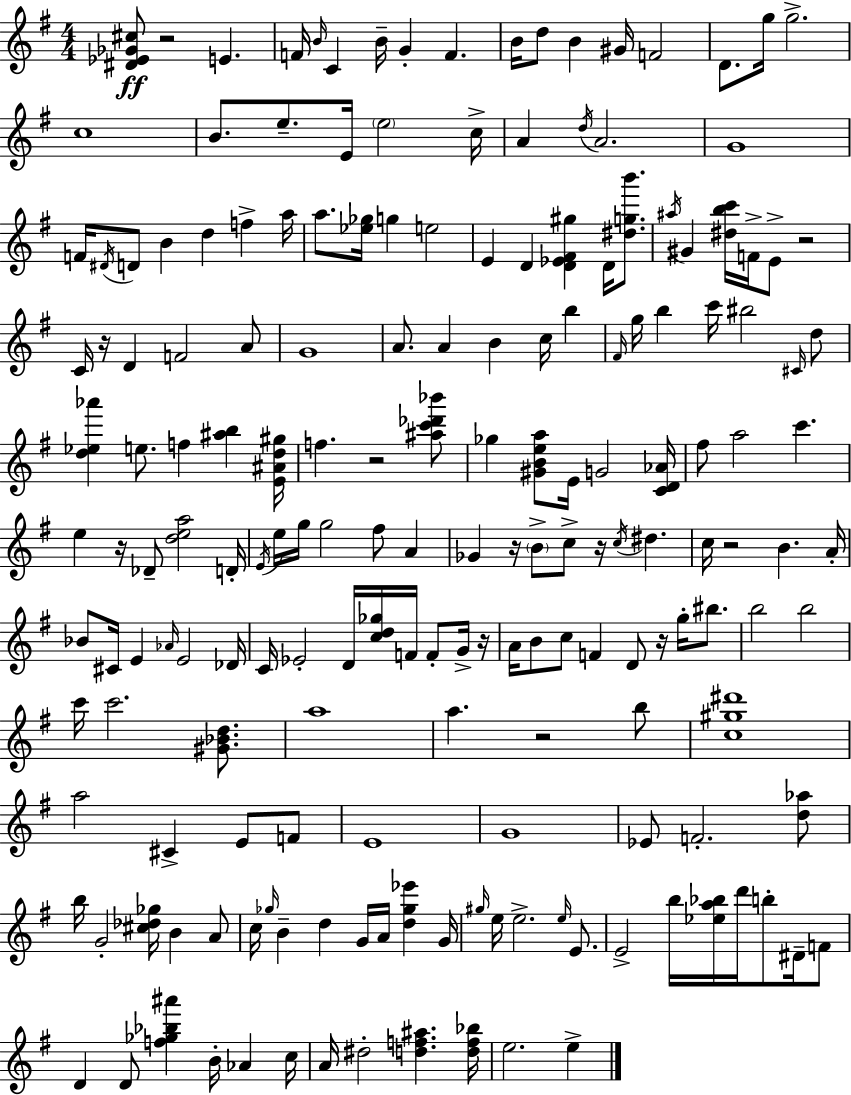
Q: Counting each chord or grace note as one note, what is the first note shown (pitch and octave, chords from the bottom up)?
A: [D#4,Eb4,Gb4,C#5]